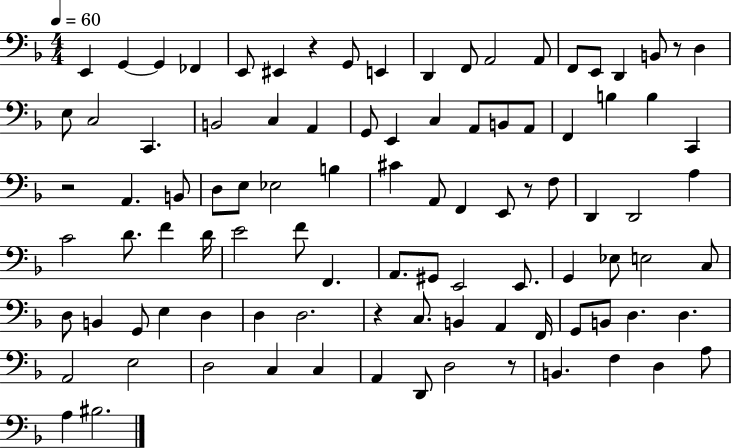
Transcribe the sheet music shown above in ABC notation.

X:1
T:
M:4/4
L:1/8
Q:1/4=60
K:F clef=bass
E,,2 G,,2- G,,2 _F,,2 | E,, ^E,,2 z2 G,, =E,,2 | D,,2 F,, A,,4 A,, | F,, E,, D,,2 =B,, z D,2 |
E, C,4 C,,3 | =B,,4 C,2 A,,2 | G,, E,,2 C,2 A,, =B,, A,, | F,,2 =B,2 =B,2 C,,2 |
z4 A,,3 =B,, | D, E, _E,4 =B,2 | ^C2 A,, F,,2 E,, z F, | D,,2 D,,4 A,2 |
C4 D3/2 F2 D/2 | E4 F F,,3 | A,,3/2 ^G,, E,,4 E,,3/2 | G,,2 _E, =E,4 C, |
D, =B,,2 G,, E,2 D,2 | D,2 D,6 | z2 C,3/2 =B,,2 A,,2 F,,/2 | G,, =B,, D,3 D,3 |
A,,4 E,4 | D,4 C,2 C,2 | A,,2 D,, D,4 z | =B,,3 F,2 D,2 A, |
A,2 ^B,6 |]